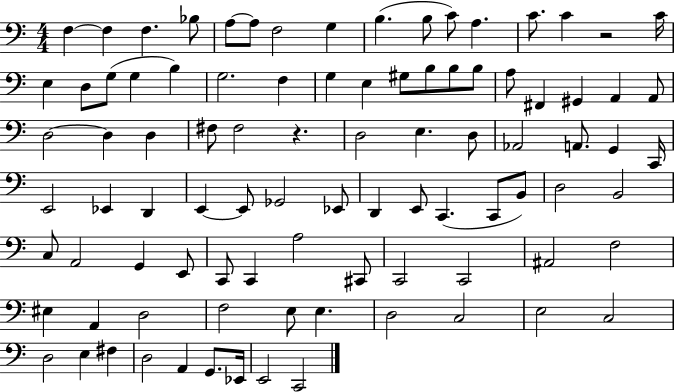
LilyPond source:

{
  \clef bass
  \numericTimeSignature
  \time 4/4
  \key c \major
  f4~ f4 f4. bes8 | a8~ a8 f2 g4 | b4.( b8 c'8) a4. | c'8. c'4 r2 c'16 | \break e4 d8 g8( g4 b4) | g2. f4 | g4 e4 gis8 b8 b8 b8 | a8 fis,4 gis,4 a,4 a,8 | \break d2~ d4 d4 | fis8 fis2 r4. | d2 e4. d8 | aes,2 a,8. g,4 c,16 | \break e,2 ees,4 d,4 | e,4~ e,8 ges,2 ees,8 | d,4 e,8 c,4.( c,8 b,8) | d2 b,2 | \break c8 a,2 g,4 e,8 | c,8 c,4 a2 cis,8 | c,2 c,2 | ais,2 f2 | \break eis4 a,4 d2 | f2 e8 e4. | d2 c2 | e2 c2 | \break d2 e4 fis4 | d2 a,4 g,8. ees,16 | e,2 c,2 | \bar "|."
}